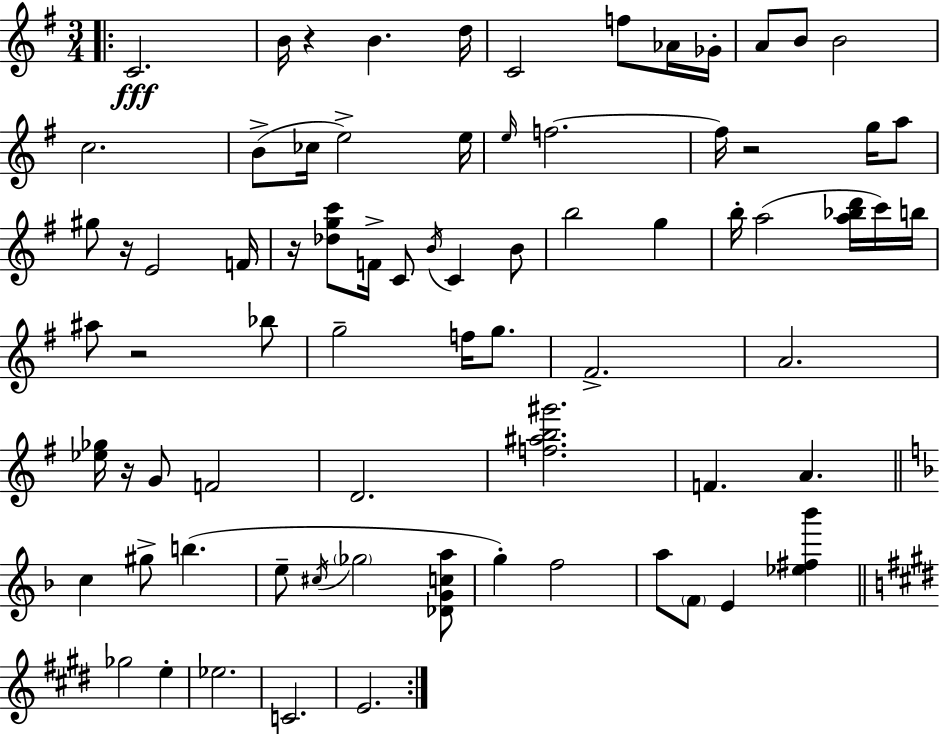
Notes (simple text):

C4/h. B4/s R/q B4/q. D5/s C4/h F5/e Ab4/s Gb4/s A4/e B4/e B4/h C5/h. B4/e Cb5/s E5/h E5/s {E5/s} F5/h. F5/s R/h G5/s A5/e G#5/e R/s E4/h F4/s R/s [Db5,G5,C6]/e F4/s C4/e {B4/s} C4/q B4/e B5/h G5/q B5/s A5/h [A5,Bb5,D6]/s C6/s B5/s A#5/e R/h Bb5/e G5/h F5/s G5/e. F#4/h. A4/h. [Eb5,Gb5]/s R/s G4/e F4/h D4/h. [F5,A#5,B5,G#6]/h. F4/q. A4/q. C5/q G#5/e B5/q. E5/e {C#5/s} Gb5/h [Db4,G4,C5,A5]/e G5/q F5/h A5/e F4/e E4/q [Eb5,F#5,Bb6]/q Gb5/h E5/q Eb5/h. C4/h. E4/h.